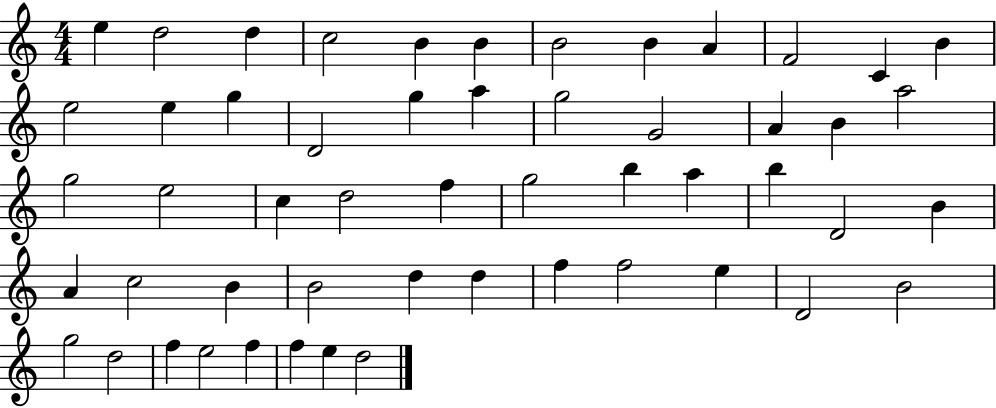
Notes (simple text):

E5/q D5/h D5/q C5/h B4/q B4/q B4/h B4/q A4/q F4/h C4/q B4/q E5/h E5/q G5/q D4/h G5/q A5/q G5/h G4/h A4/q B4/q A5/h G5/h E5/h C5/q D5/h F5/q G5/h B5/q A5/q B5/q D4/h B4/q A4/q C5/h B4/q B4/h D5/q D5/q F5/q F5/h E5/q D4/h B4/h G5/h D5/h F5/q E5/h F5/q F5/q E5/q D5/h